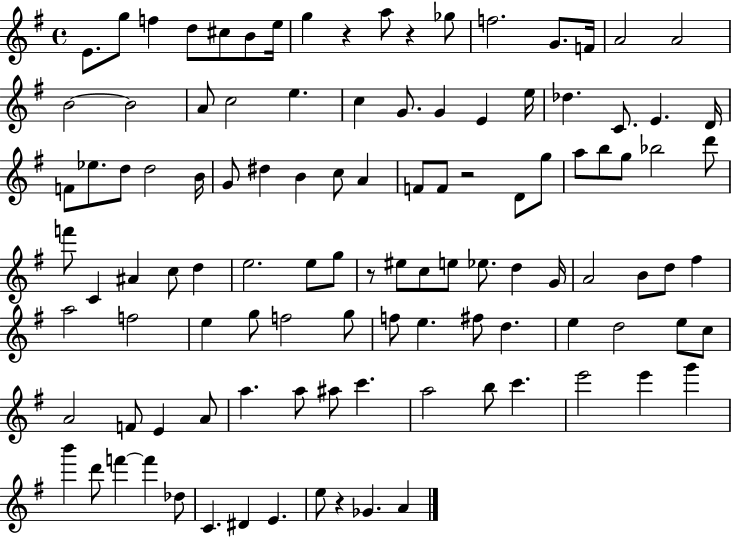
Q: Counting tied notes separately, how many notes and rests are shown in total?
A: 110